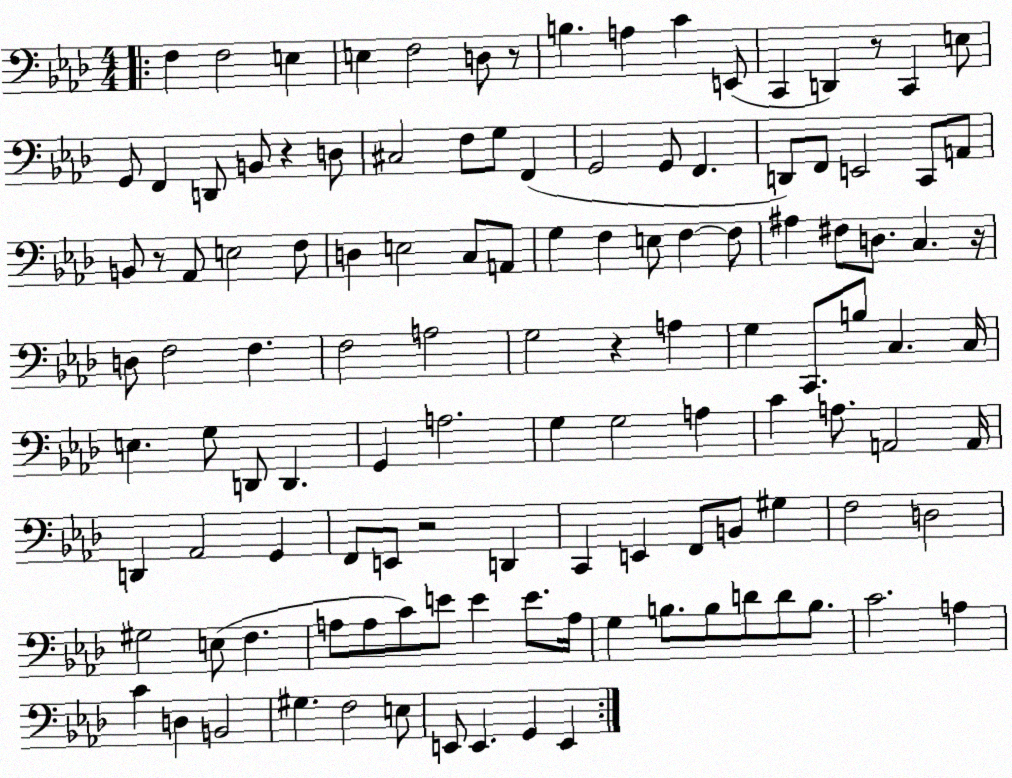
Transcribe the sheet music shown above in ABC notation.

X:1
T:
M:4/4
L:1/8
K:Ab clef=bass
|: F,2 F,4 =E,2 | =E,2 F,4 =D, z | =B,3 =A,2 C2 (=E,, | C,,2 =D,,2) z C,,2 =E, |
G,, F,,2 =D,, =B,, z2 =D, | ^C,4 F, G, (F,,2 | G,,4 G,, F,,3 | =D,,) F,, =E,,4 C,, =A,, |
=B,, z A,, =E,4 F, | =D,2 =E,4 C, =A,, | G,2 F,2 =E, F,2- F, | ^A,2 ^F, =D,3/2 C,3 z/2 |
=D, F,4 F,3 | F,4 =A,4 | G,4 z2 =A,2 | G,2 C,,3/2 =B, C,3 C,/2 |
=E,3 G, =D,, =D,,3 | G,,2 =A,6 | G,2 G,4 =A,2 | C2 =A,3/2 =A,,4 =A,,/2 |
=D,,2 A,,4 G,,2 | F,, =E,, z4 =D,,2 | C,,2 =E,,2 F,, =B,, ^G,2 | F,4 =D,4 |
^G,4 (=E, F,3 | =A, =A, C) =E =E2 =E3/2 =A,/2 | G,2 =B,3/2 =B, =D =D =B,3/2 | C6 =A,2 |
C2 =D,2 =B,,4 | ^G,3 F,4 =E, | =E,, =E,,3 G,,2 =E,,2 :|